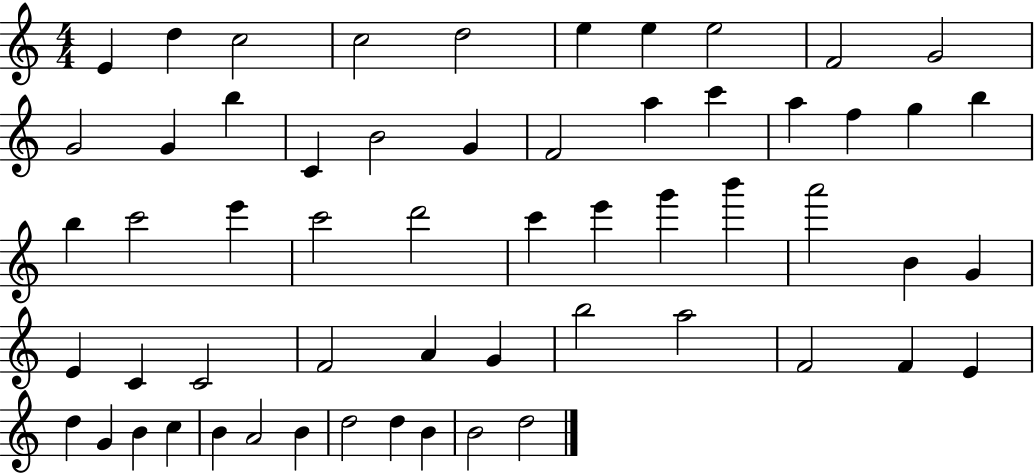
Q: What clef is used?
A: treble